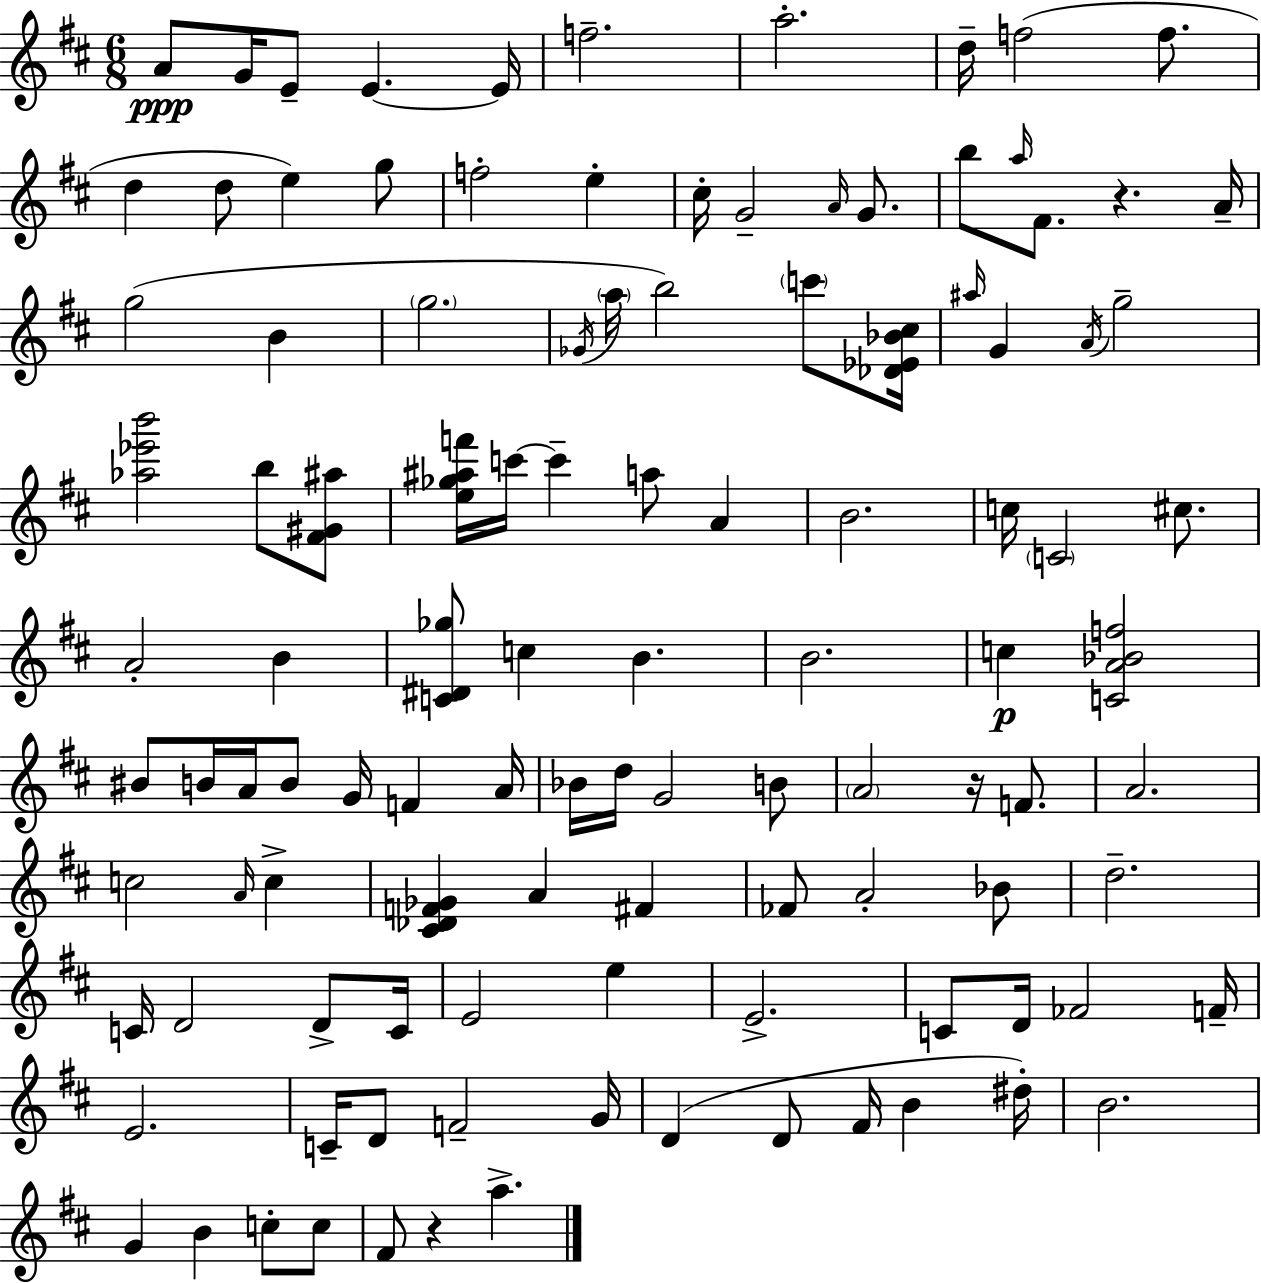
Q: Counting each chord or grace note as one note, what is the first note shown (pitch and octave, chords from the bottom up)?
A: A4